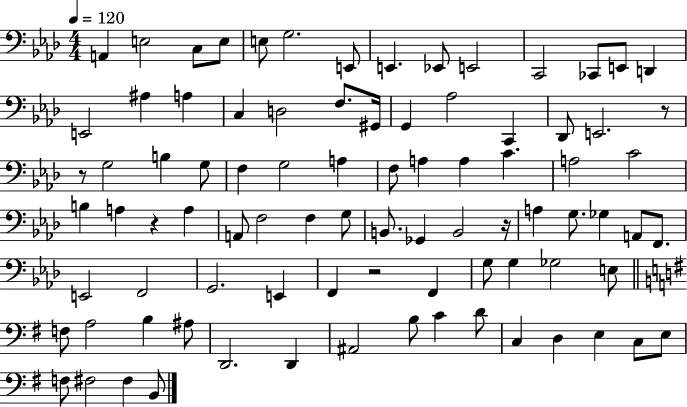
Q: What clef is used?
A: bass